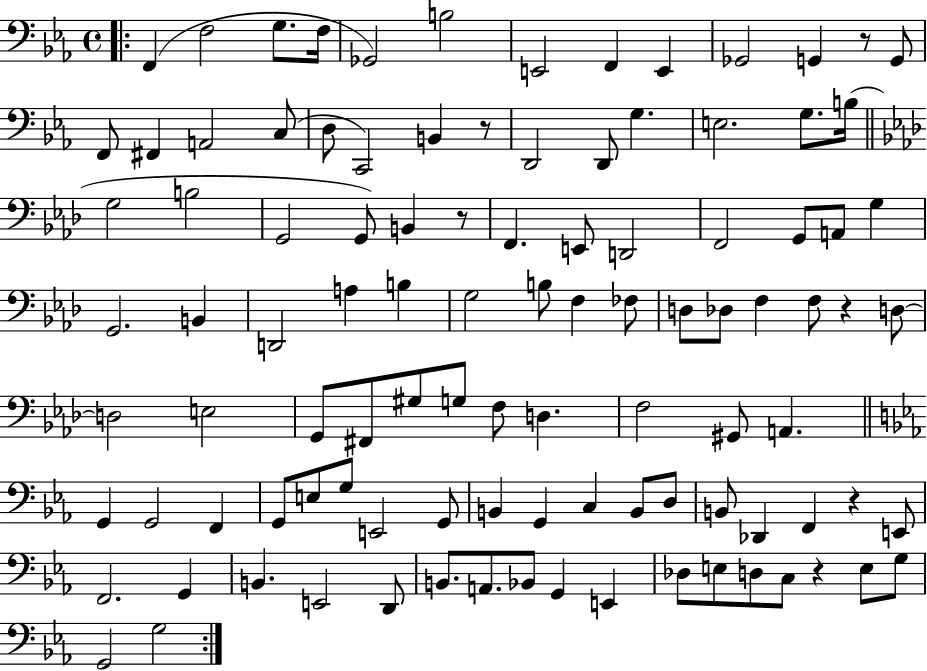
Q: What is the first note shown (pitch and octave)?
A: F2